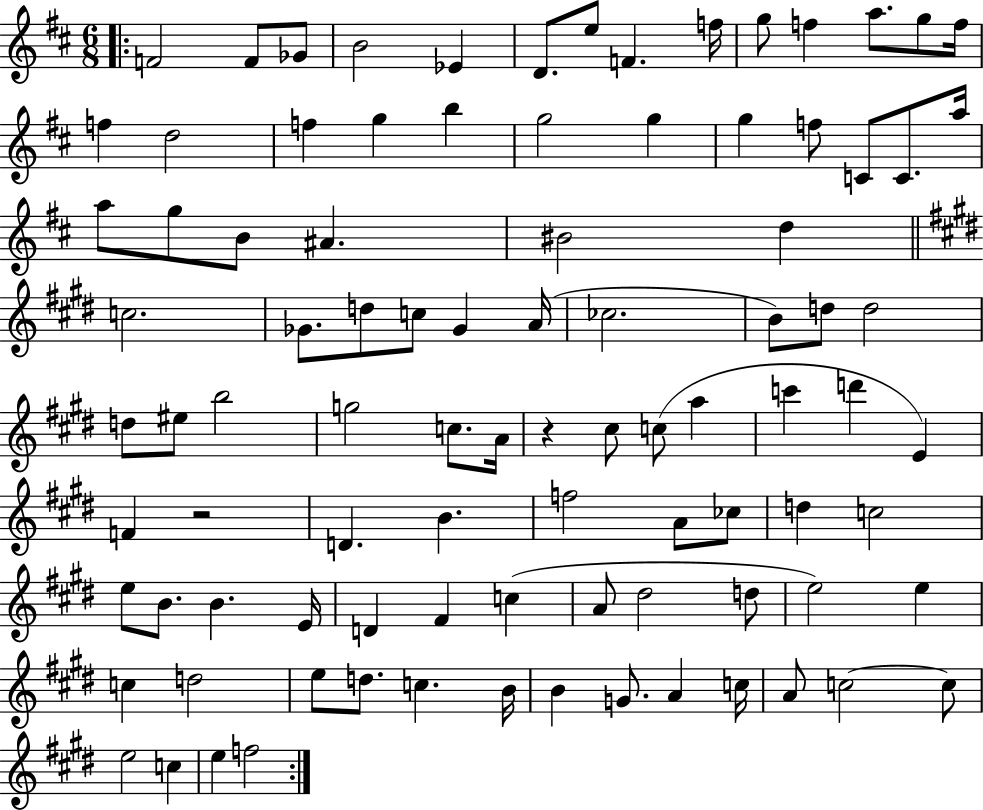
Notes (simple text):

F4/h F4/e Gb4/e B4/h Eb4/q D4/e. E5/e F4/q. F5/s G5/e F5/q A5/e. G5/e F5/s F5/q D5/h F5/q G5/q B5/q G5/h G5/q G5/q F5/e C4/e C4/e. A5/s A5/e G5/e B4/e A#4/q. B#4/h D5/q C5/h. Gb4/e. D5/e C5/e Gb4/q A4/s Cb5/h. B4/e D5/e D5/h D5/e E#5/e B5/h G5/h C5/e. A4/s R/q C#5/e C5/e A5/q C6/q D6/q E4/q F4/q R/h D4/q. B4/q. F5/h A4/e Cb5/e D5/q C5/h E5/e B4/e. B4/q. E4/s D4/q F#4/q C5/q A4/e D#5/h D5/e E5/h E5/q C5/q D5/h E5/e D5/e. C5/q. B4/s B4/q G4/e. A4/q C5/s A4/e C5/h C5/e E5/h C5/q E5/q F5/h